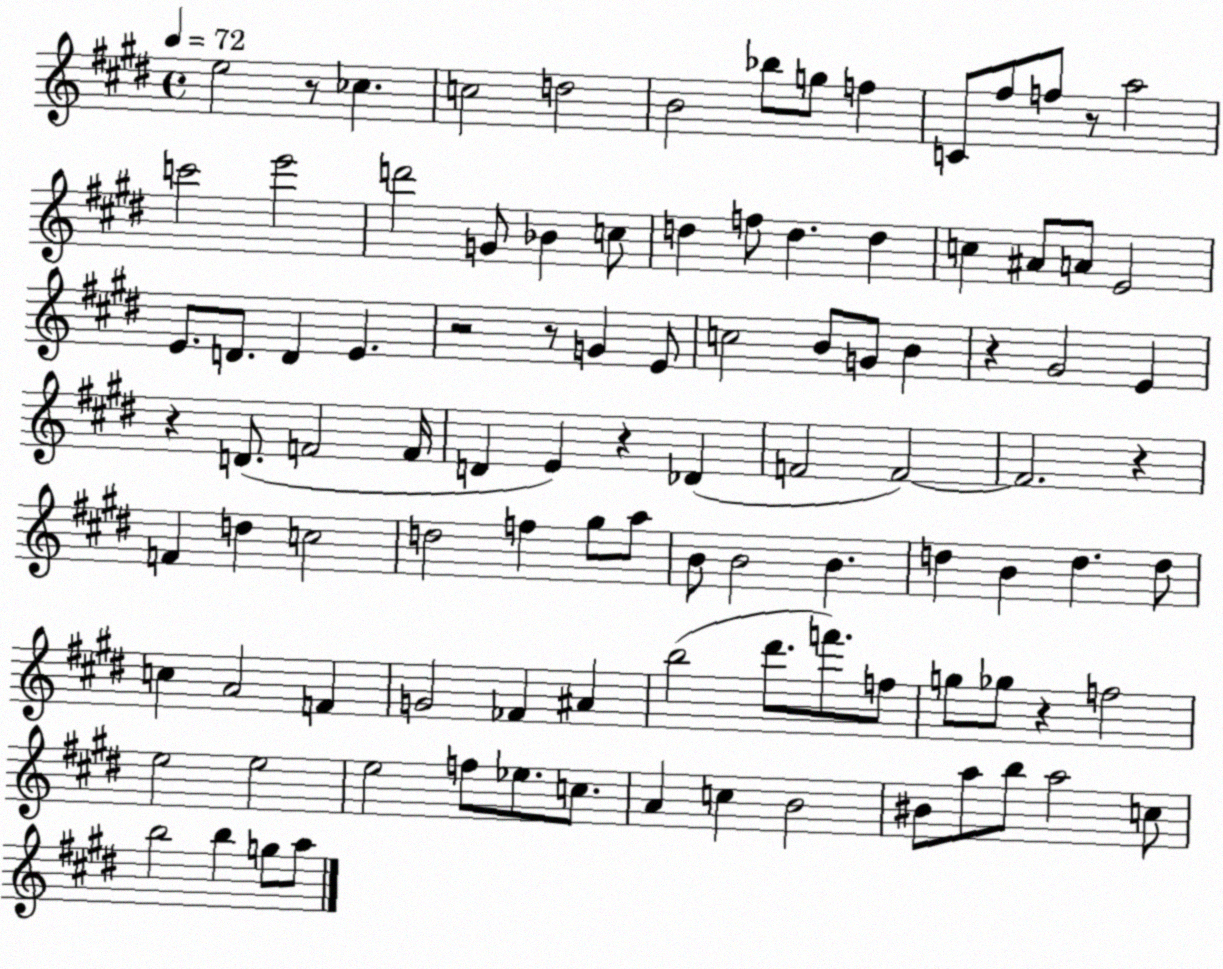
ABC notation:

X:1
T:
M:C
L:1/8
Q:1/4=72
K:E
e4 z _c3 | =c4 =d4 | B4 _b =g =f2 | =C f =f z a4 |
=c'4 e'4 | =d'4 =G _B2 =c | =d2 =f =d3 =d2 | =c2 ^A =A E4 |
E3/2 =D3/2 =D2 E3 | z4 z =G2 E | =c4 B =G B2 | z2 G4 E2 |
z2 (=D3/2 =F4 =F/2 | =D2 E2) z2 (_D2 | =F4 =F4-) | =F6 z2 |
=F2 =d2 =c4 | =d4 =f2 g a | B B4 B3 | =d2 B2 =d3 =d |
=c2 A4 =F2 | =G4 _F2 ^A2 | (b4 d'3/2 =f'3/2) =f | =g _g z2 =f4 |
e4 e4 | e4 =f _e3/2 =c3/2 | A2 =c2 B4 | ^B a =b a4 =c |
b4 b2 =g a |]